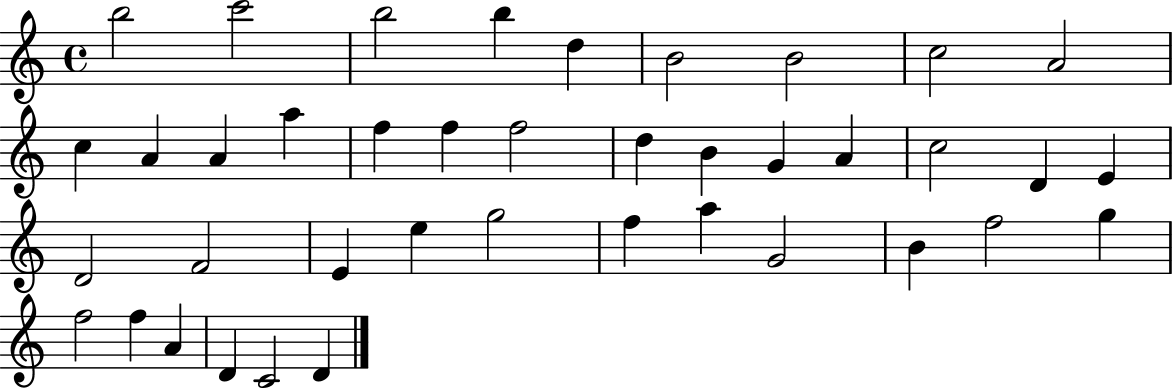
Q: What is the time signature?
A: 4/4